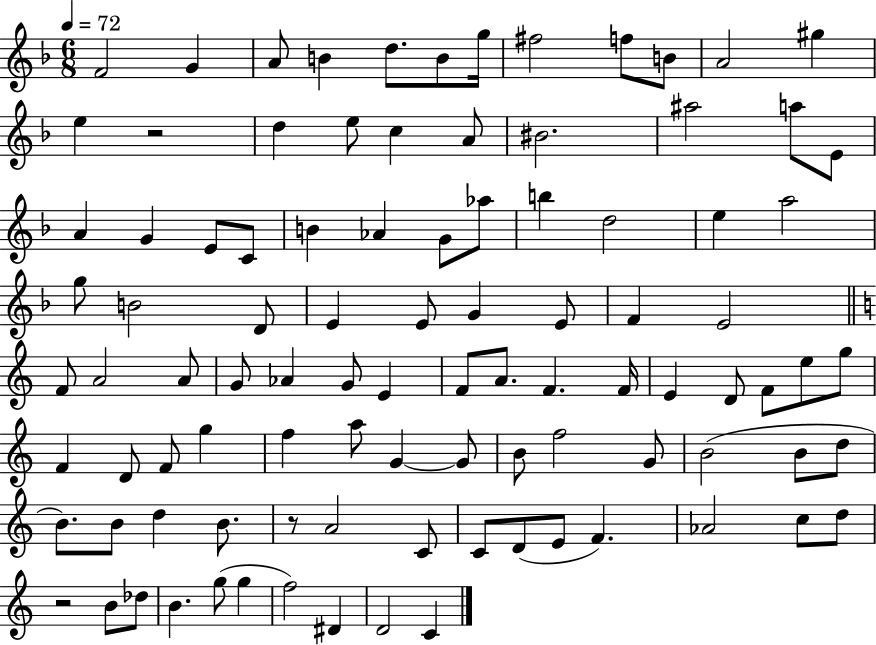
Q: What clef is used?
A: treble